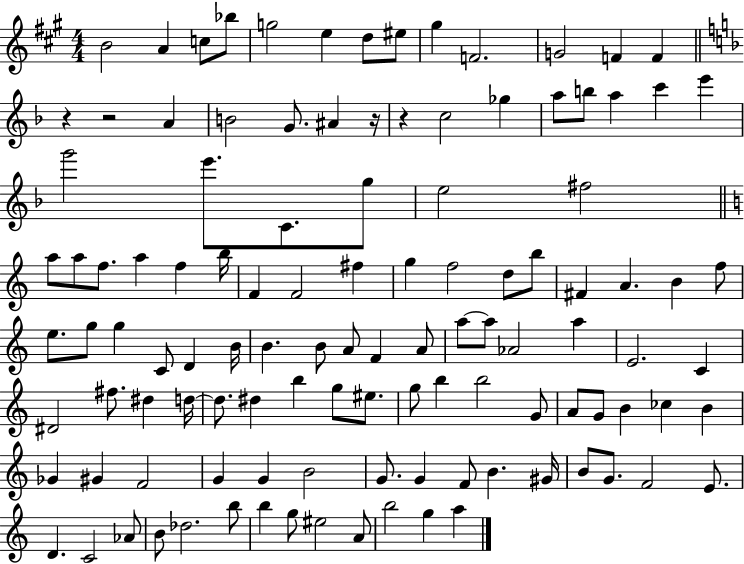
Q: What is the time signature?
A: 4/4